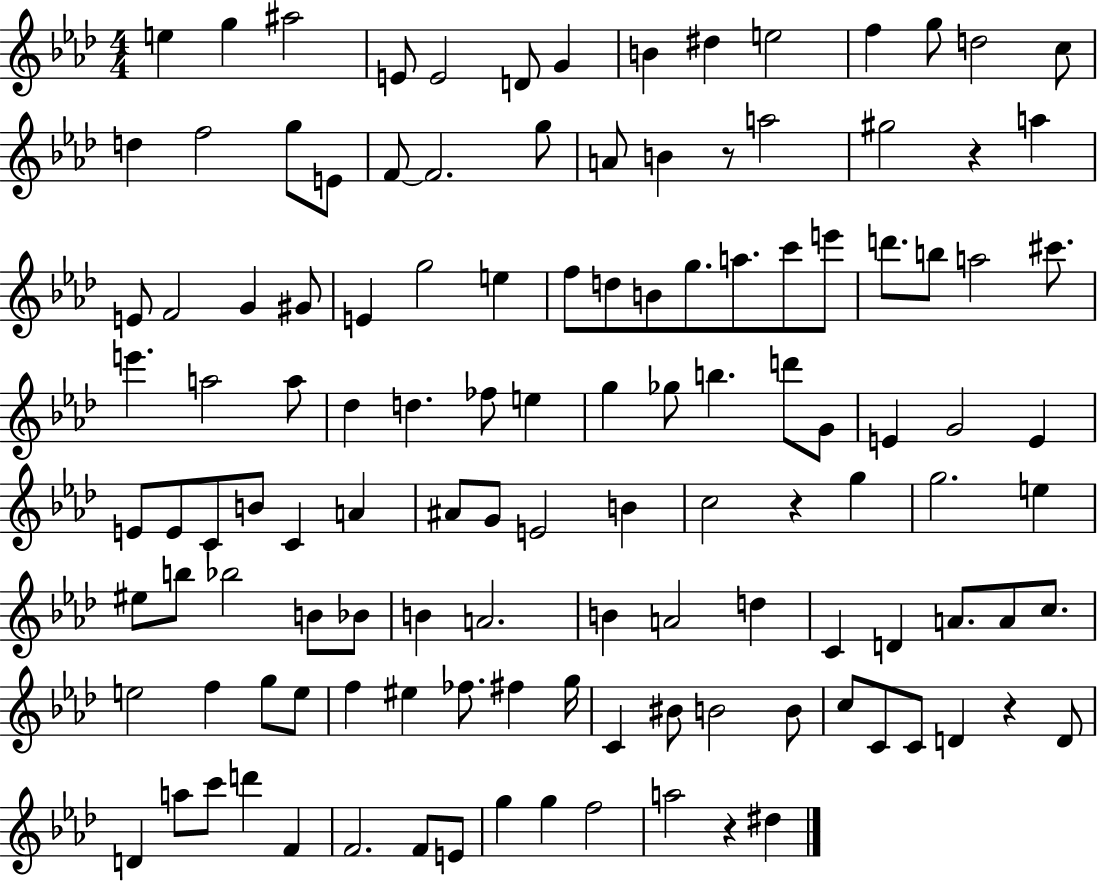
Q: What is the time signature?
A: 4/4